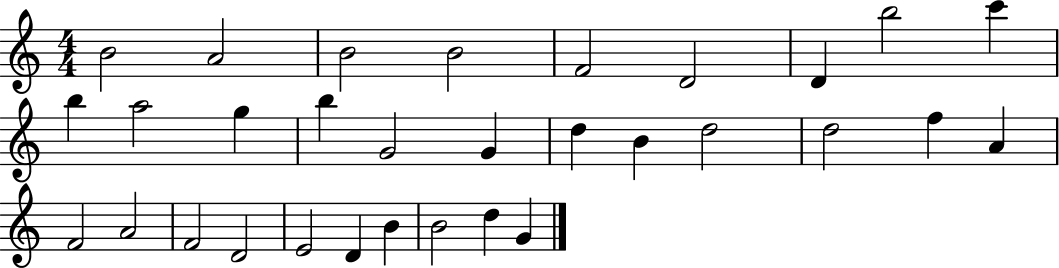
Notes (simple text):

B4/h A4/h B4/h B4/h F4/h D4/h D4/q B5/h C6/q B5/q A5/h G5/q B5/q G4/h G4/q D5/q B4/q D5/h D5/h F5/q A4/q F4/h A4/h F4/h D4/h E4/h D4/q B4/q B4/h D5/q G4/q